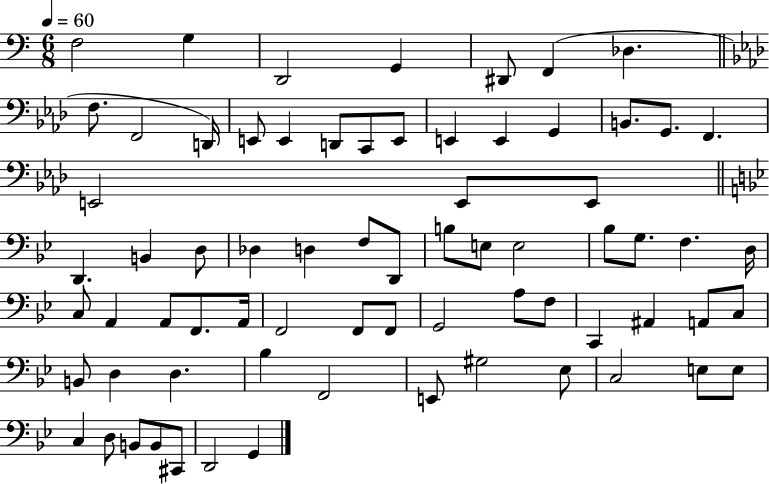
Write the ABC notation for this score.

X:1
T:
M:6/8
L:1/8
Q:1/4=60
K:C clef=bass
F,4 G,2 | D,,4 G,,2 | ^D,, (F,,2 _D,3 ||
K:Fm clef=bass
F,3/2 F,,4 =D,,/2) | =E,, =E,,2 =D,, C,, =E,, | =E,,2 =E,,2 G,,2 | =B,,3/2 G,,3/2 F,,3 |
=E,,4 =E,, =E,, ||
K:Gm clef=bass
D,,3 =B,,2 D, | _D,2 =D,2 F, =D,, | =B, =E, =E,4 | B, G,3/2 F,3 D,/2 |
C, A,,2 A,, F,,3/2 A,,/2 | F,,4 F,, F,, | G,,4 A, F, | C,,2 ^A,,2 =A,, C, |
=B,, D,2 D,3 | B,2 F,,4 | =E,, ^G,4 _E, | C,4 =E, =E, |
C,2 D, =B,, =B,, ^C,, | D,,4 G,,2 |]